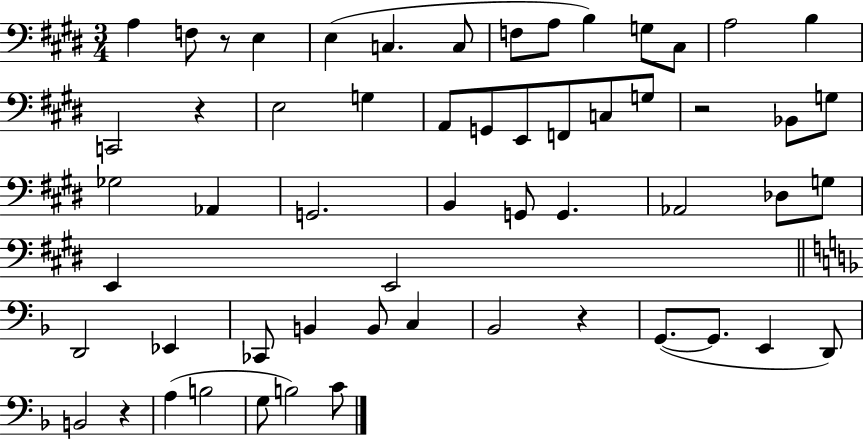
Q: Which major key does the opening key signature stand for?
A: E major